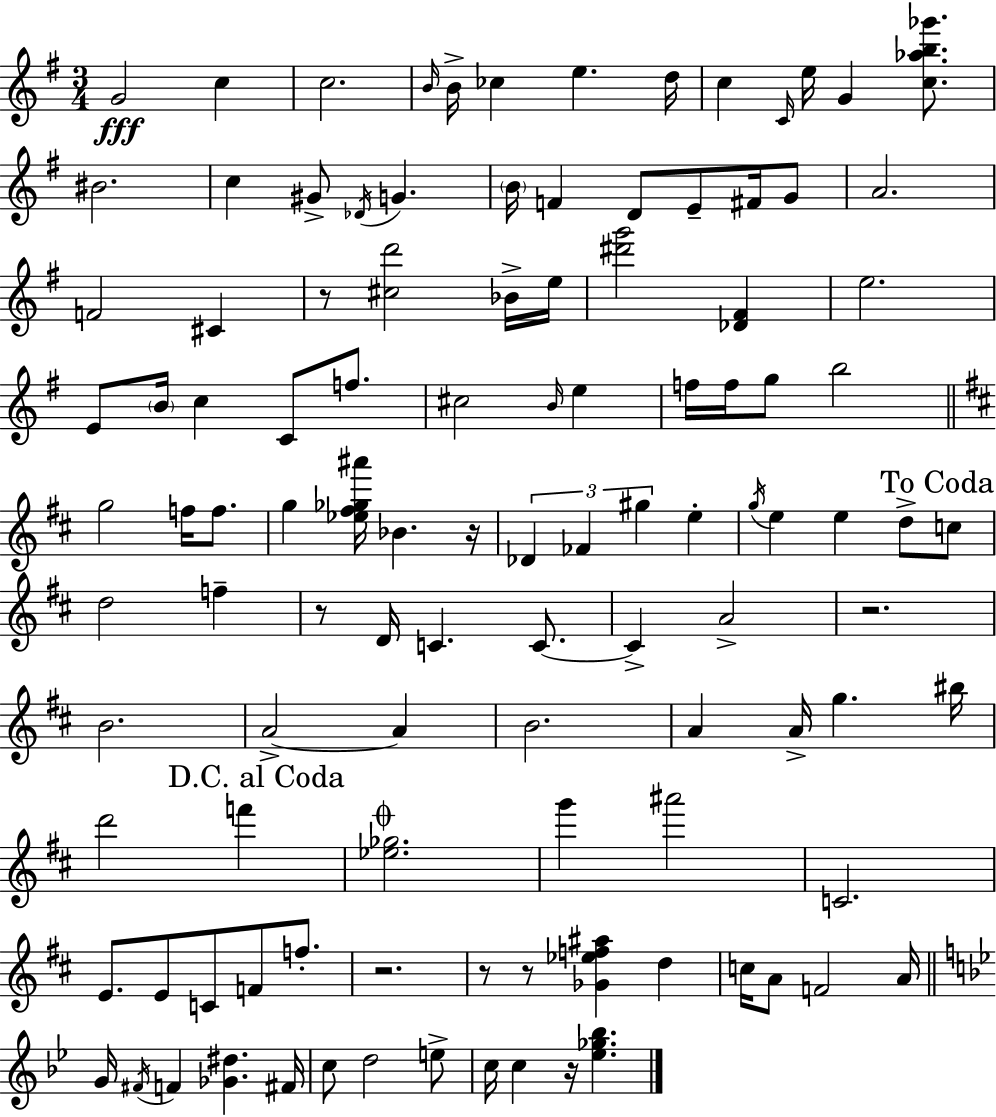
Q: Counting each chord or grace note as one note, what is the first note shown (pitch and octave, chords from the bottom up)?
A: G4